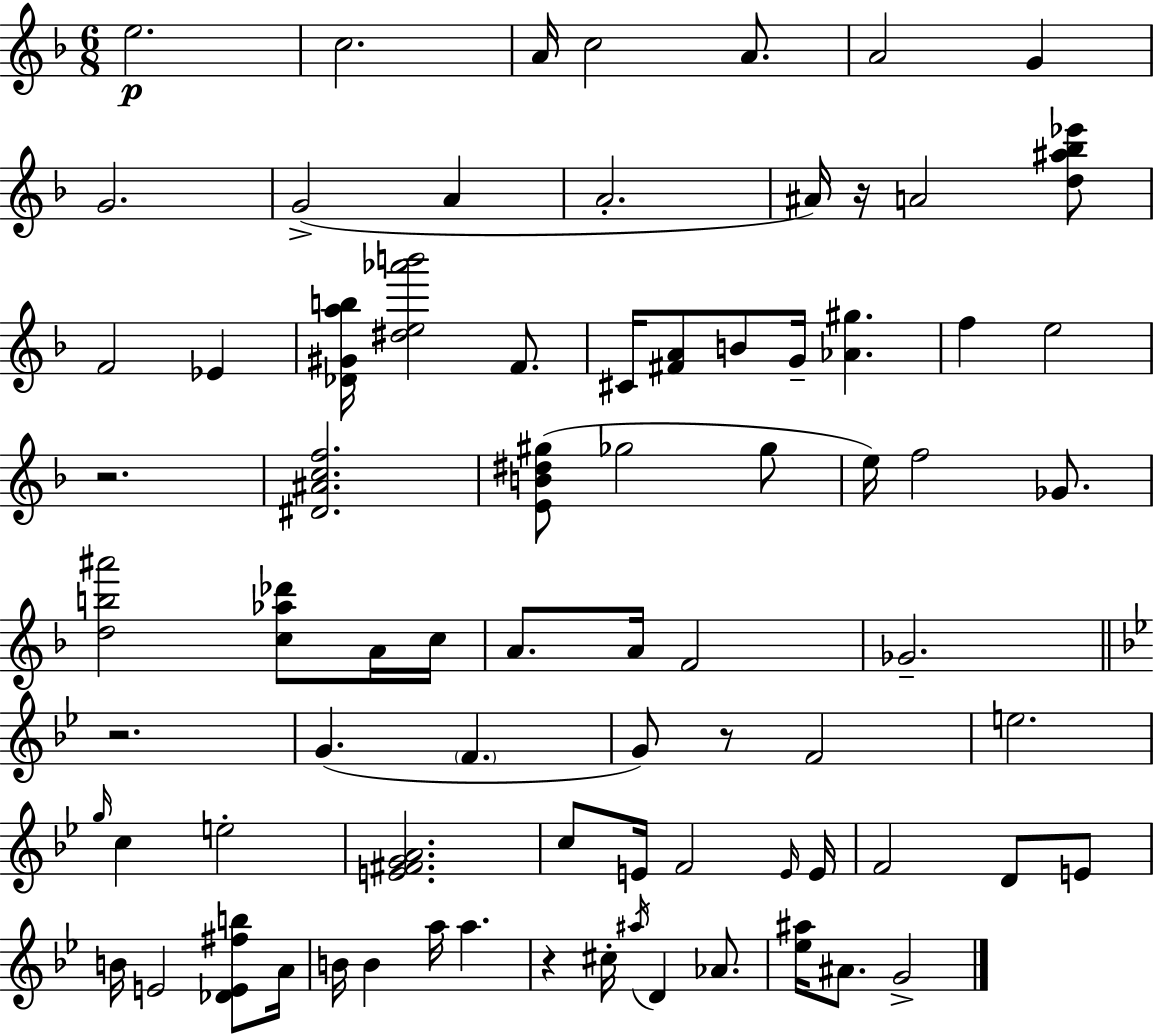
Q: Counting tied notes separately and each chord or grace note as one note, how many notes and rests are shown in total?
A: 78